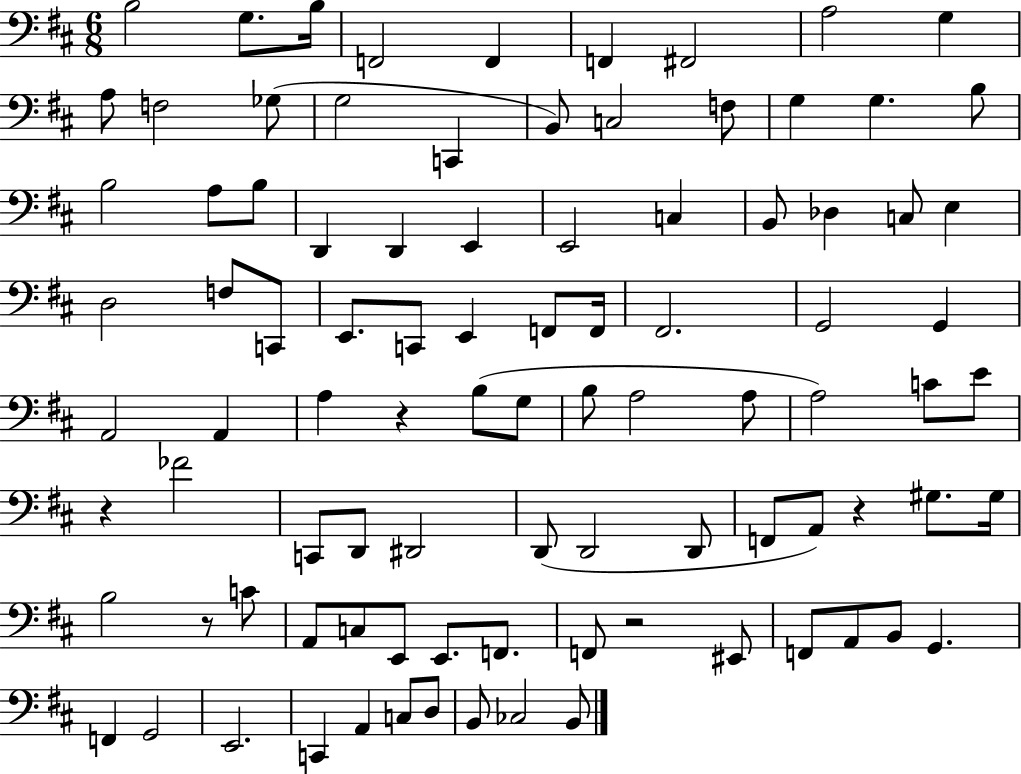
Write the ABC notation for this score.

X:1
T:
M:6/8
L:1/8
K:D clef=bass
B,4 G,3/2 B,/2 | =F,,4 =F,,2 | =F,,2 ^F,,4 | A,4 G,2 |
A, =F,4 (_G, | G,4 =C,,2 | B,,) =C,4 =F, | G,2 G,3 B, |
B,4 A, B, | D,,2 D,,2 E,,2 | E,,4 =C,2 | B,, _D,2 =C, E,2 |
D,4 =F, =C,, | E,,3/2 =C,, E,,2 =F,, =F,,/2 | F,,6 | G,,4 G,,2 |
A,,4 A,,2 | A,2 z2 (B, G, | B, A,4 A, | A,4) =C E |
z2 _F4 | =C,, D,, ^D,,4 | (D,, D,,4 D,, | =F,, A,,) z2 ^G,3/2 ^G,/2 |
B,4 z =C | A,, =C, E,, E,,3/2 =F,,3/2 | =F,, z4 ^E,, | =F,, A,, B,, G,,3 |
=F,,2 G,,4 | E,,6 | =C,,2 A,,2 =C, D, | B,, _C,4 B,, |]